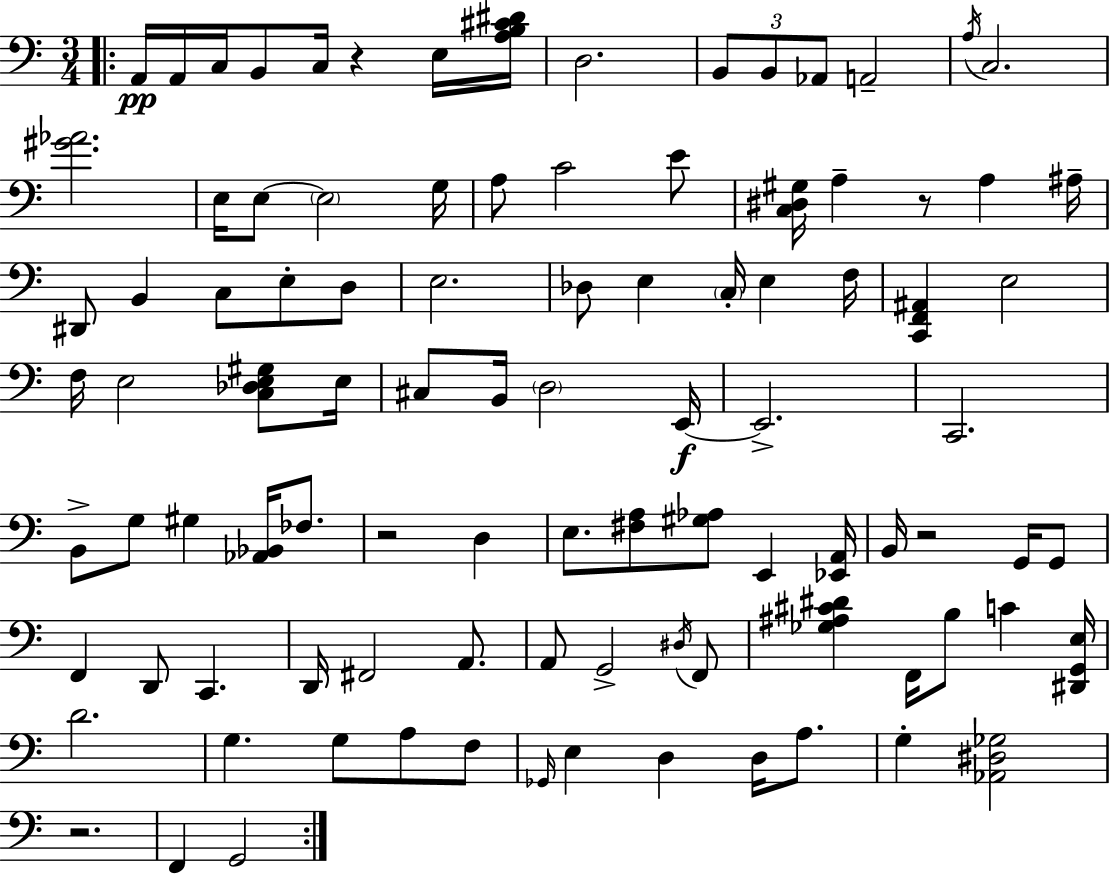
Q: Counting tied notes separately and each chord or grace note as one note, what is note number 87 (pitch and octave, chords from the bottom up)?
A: D3